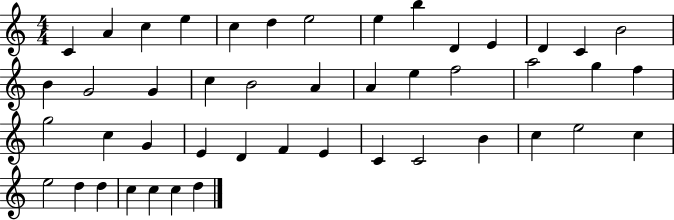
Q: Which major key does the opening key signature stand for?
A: C major